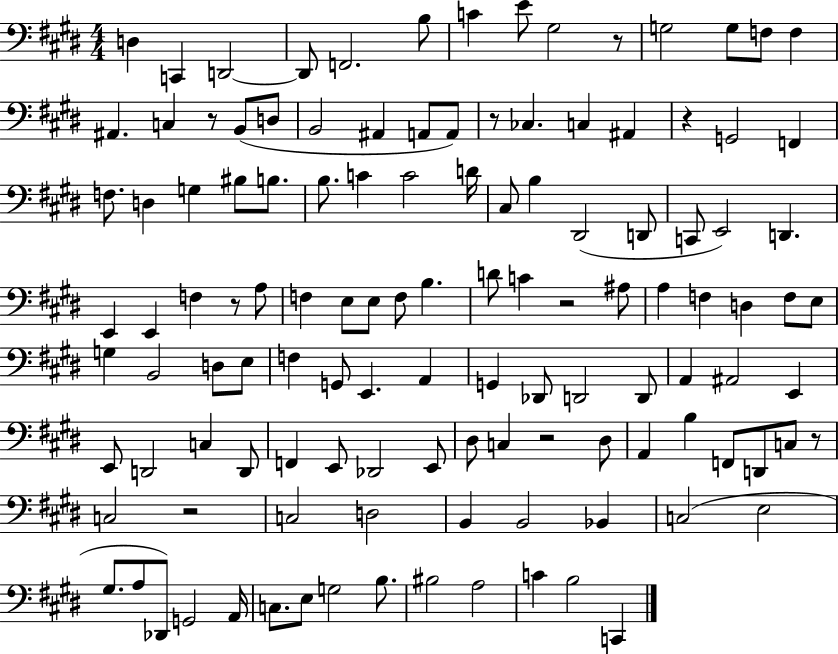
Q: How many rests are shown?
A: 9